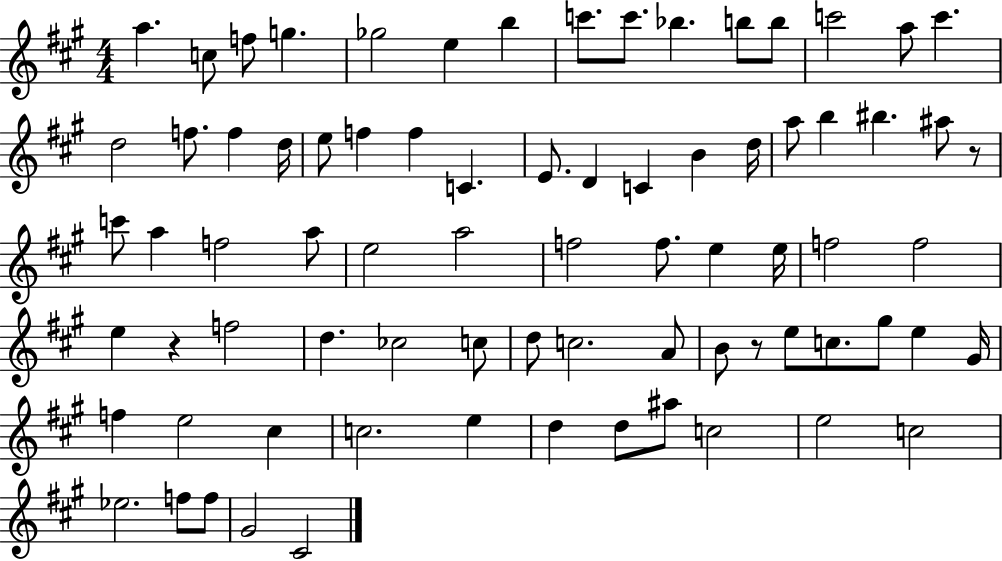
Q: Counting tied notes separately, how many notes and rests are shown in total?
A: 77